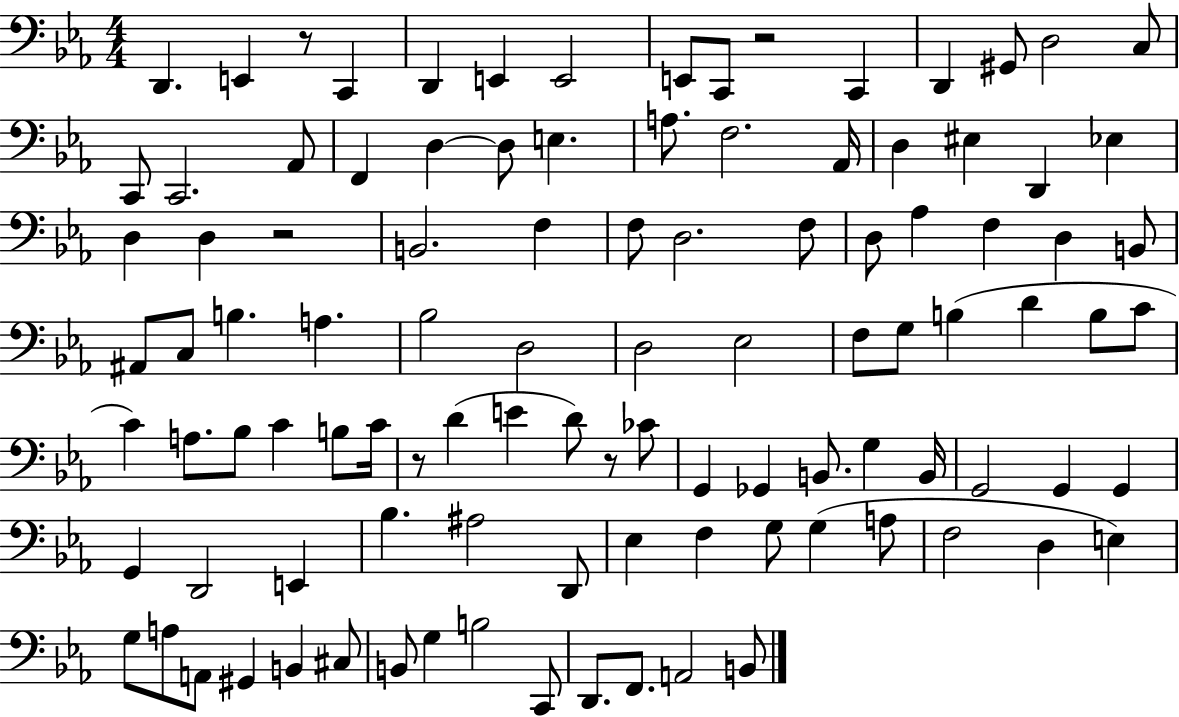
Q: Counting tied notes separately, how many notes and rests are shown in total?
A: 104